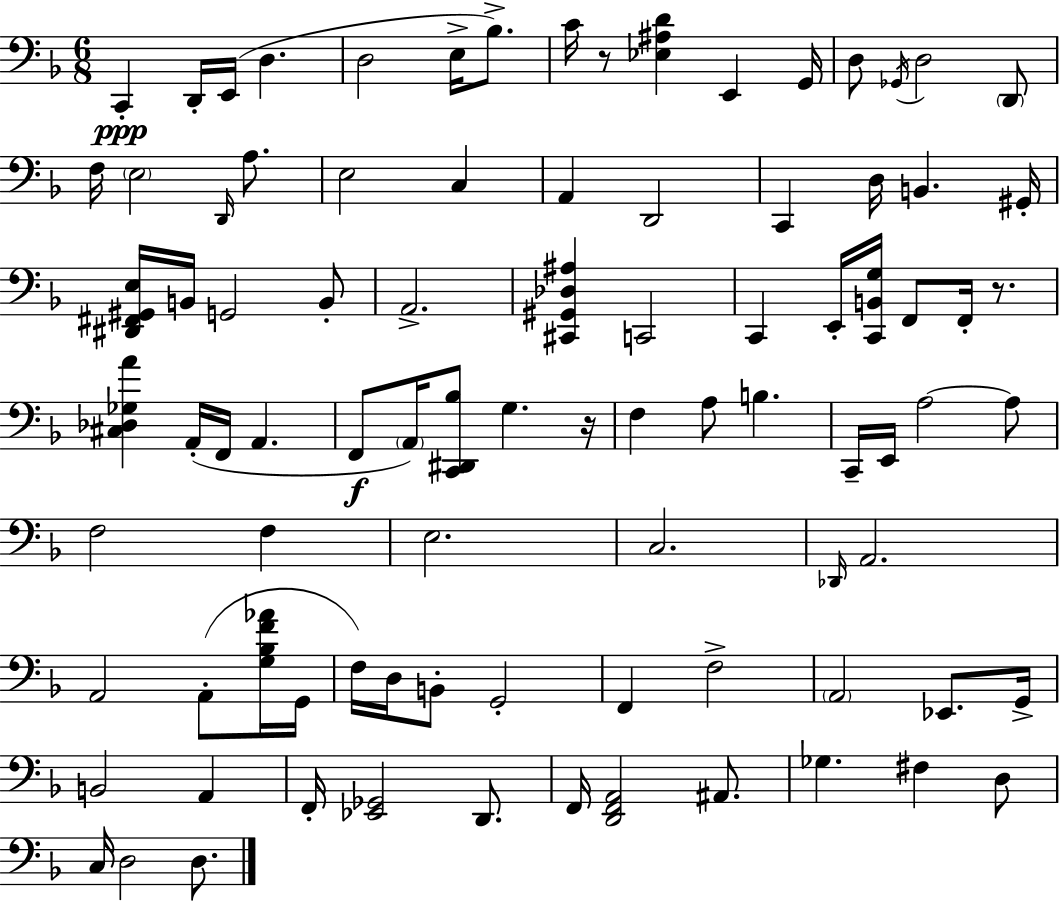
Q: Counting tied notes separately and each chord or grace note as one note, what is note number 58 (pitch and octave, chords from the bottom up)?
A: C3